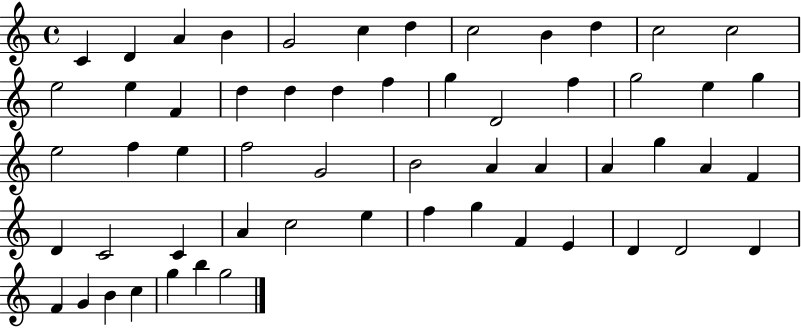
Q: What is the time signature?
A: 4/4